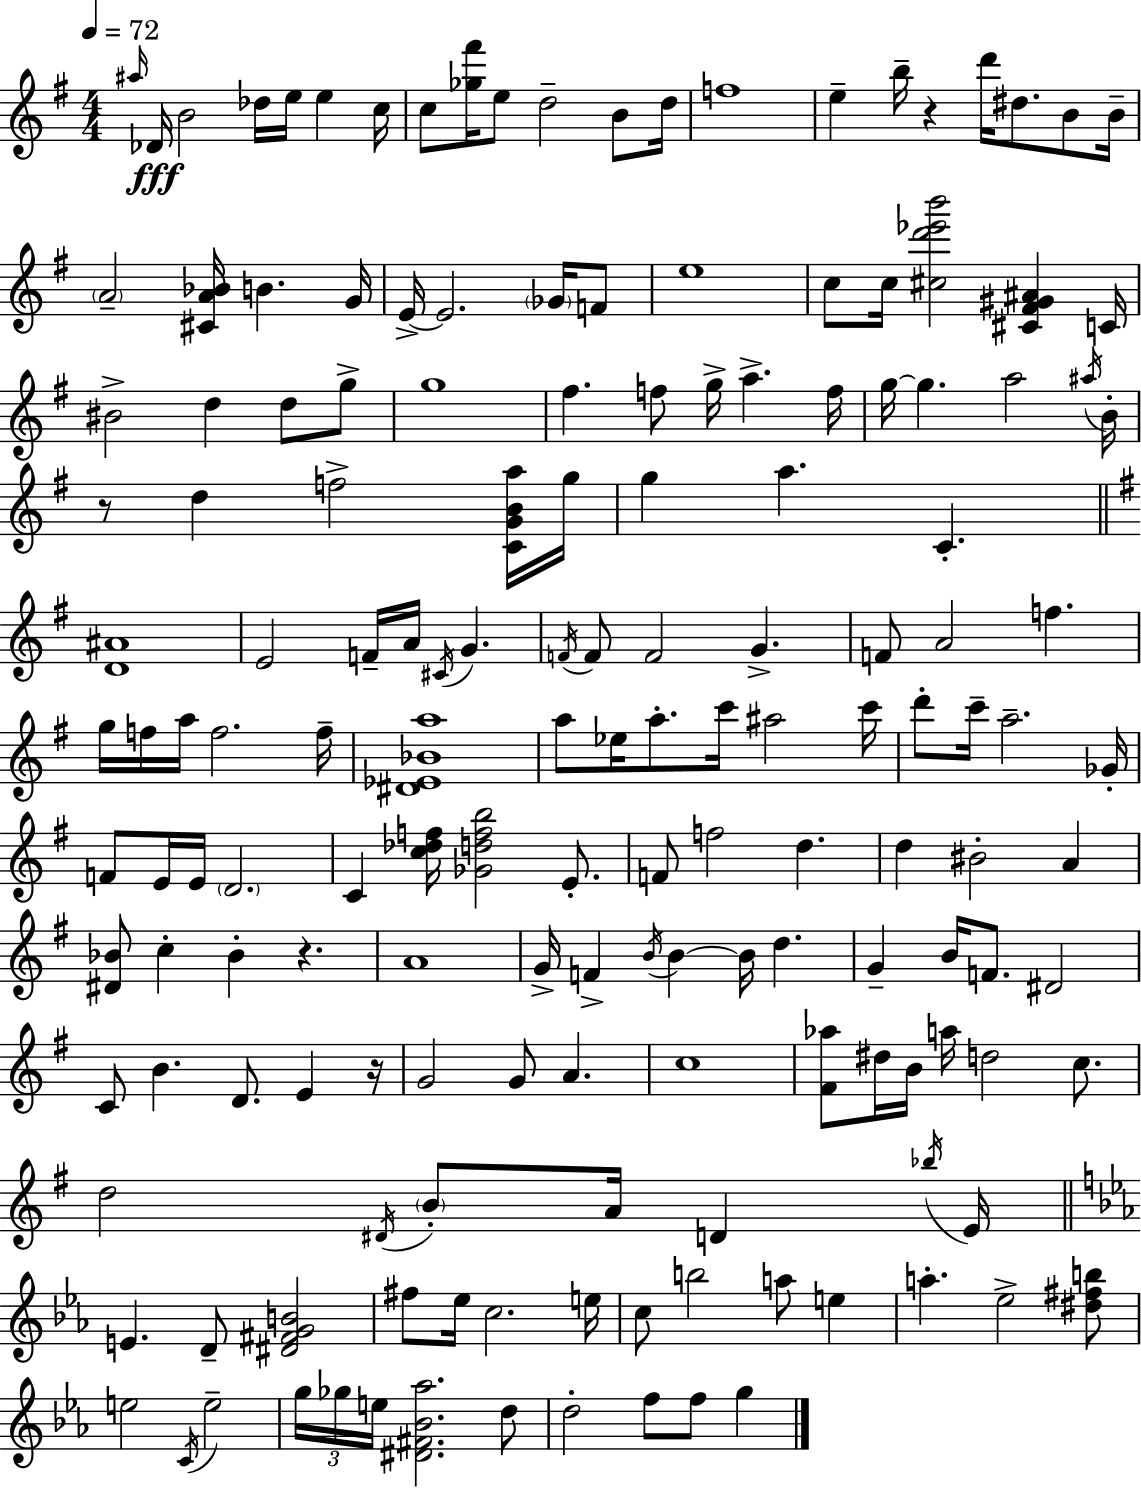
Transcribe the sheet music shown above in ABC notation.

X:1
T:
M:4/4
L:1/8
Q:1/4=72
K:Em
{^a/2} !fff!_D/2 B4 _d/2 e/2 e2 c/2 | c [_gf']/2 e !tenuto!d4 B d/2 | =f8 | !tenuto!e2 !tenuto!b/2 z2 d'/2 ^d3/2 B !tenuto!B/2 |
!tenuto!A4 [^CA_B]/2 =B3 G/2 | !accent!E/2- E6 _G/2 =F | e8 | c c/2 [^cd'_e'b']4 [^CF^G^A]2 =C/2 |
!accent!^B4 d2 d !accent!g | g8 | f3 =f !accent!g/2 !accent!a3 =f/2 | g/2- g3 a4 {/^a/2} .B/2 |
z d2 !accent!=f4 [CGBa]/2 g/2 | g2 a3 .C3 ||
K:Em
[D^A]8 | E4 !tenuto!=F/2 A/2 {/^C/2} G3 | {/=F/2} =F =F4 !accent!G3 | =F A4 =f3 |
g/2 =f/2 a/2 =f6 !tenuto!=f/2 | [^D_E_Ba]8 | a _e/2 .a3/2 c'/2 ^a4 c'/2 | .d' !tenuto!c'/2 !tenuto!a6 ._G/2 |
=F E/2 E/2 D6 | C2 [c_d=f]/2 [_G=d=fb]4 .E3/2 | =F =f4 d3 | d2 .^B4 A2 |
[^D_B] .c2 ._B2 z3 | A8 | !accent!G/2 !accent!=F2 {/B/2} B2- B/2 d3 | !tenuto!G2 B/2 =F3/2 ^D4 |
C B3 D3/2 E2 z/2 | G4 G A3 | c8 | [F_a] ^d/2 B/2 =a/2 =d4 c3/2 |
d4 {/^D/2} .B A/2 =D2 {/_b/2} E/2 ||
K:Eb
=E3 !tenuto!D [^D^FG=B]4 | ^f e/2 c6 =e/2 | c =b4 =a =e2 | .=a3 !accent!e4 [^d^f=b] |
=e4 {/C/2} !tenuto!=e4 | (3g/2 _g/2 =e/2 [^D^FBa]6 =d | .d4 f f g2 |]